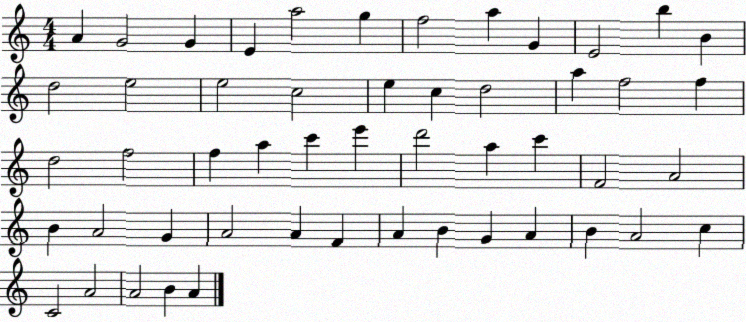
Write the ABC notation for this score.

X:1
T:
M:4/4
L:1/8
K:C
A2 G4 G2 | E2 a4 g2 | f4 a2 G2 | E4 b2 B2 |
d4 e4 | e4 c4 | e2 c2 d4 | a2 f4 f2 |
d4 f4 | f2 a2 c'2 e'2 | d'4 a2 c'2 | F4 A4 |
B2 A4 G2 | A4 A2 F2 | A2 B2 G2 A2 | B2 A4 c2 |
C4 A4 | A4 B2 A2 |]